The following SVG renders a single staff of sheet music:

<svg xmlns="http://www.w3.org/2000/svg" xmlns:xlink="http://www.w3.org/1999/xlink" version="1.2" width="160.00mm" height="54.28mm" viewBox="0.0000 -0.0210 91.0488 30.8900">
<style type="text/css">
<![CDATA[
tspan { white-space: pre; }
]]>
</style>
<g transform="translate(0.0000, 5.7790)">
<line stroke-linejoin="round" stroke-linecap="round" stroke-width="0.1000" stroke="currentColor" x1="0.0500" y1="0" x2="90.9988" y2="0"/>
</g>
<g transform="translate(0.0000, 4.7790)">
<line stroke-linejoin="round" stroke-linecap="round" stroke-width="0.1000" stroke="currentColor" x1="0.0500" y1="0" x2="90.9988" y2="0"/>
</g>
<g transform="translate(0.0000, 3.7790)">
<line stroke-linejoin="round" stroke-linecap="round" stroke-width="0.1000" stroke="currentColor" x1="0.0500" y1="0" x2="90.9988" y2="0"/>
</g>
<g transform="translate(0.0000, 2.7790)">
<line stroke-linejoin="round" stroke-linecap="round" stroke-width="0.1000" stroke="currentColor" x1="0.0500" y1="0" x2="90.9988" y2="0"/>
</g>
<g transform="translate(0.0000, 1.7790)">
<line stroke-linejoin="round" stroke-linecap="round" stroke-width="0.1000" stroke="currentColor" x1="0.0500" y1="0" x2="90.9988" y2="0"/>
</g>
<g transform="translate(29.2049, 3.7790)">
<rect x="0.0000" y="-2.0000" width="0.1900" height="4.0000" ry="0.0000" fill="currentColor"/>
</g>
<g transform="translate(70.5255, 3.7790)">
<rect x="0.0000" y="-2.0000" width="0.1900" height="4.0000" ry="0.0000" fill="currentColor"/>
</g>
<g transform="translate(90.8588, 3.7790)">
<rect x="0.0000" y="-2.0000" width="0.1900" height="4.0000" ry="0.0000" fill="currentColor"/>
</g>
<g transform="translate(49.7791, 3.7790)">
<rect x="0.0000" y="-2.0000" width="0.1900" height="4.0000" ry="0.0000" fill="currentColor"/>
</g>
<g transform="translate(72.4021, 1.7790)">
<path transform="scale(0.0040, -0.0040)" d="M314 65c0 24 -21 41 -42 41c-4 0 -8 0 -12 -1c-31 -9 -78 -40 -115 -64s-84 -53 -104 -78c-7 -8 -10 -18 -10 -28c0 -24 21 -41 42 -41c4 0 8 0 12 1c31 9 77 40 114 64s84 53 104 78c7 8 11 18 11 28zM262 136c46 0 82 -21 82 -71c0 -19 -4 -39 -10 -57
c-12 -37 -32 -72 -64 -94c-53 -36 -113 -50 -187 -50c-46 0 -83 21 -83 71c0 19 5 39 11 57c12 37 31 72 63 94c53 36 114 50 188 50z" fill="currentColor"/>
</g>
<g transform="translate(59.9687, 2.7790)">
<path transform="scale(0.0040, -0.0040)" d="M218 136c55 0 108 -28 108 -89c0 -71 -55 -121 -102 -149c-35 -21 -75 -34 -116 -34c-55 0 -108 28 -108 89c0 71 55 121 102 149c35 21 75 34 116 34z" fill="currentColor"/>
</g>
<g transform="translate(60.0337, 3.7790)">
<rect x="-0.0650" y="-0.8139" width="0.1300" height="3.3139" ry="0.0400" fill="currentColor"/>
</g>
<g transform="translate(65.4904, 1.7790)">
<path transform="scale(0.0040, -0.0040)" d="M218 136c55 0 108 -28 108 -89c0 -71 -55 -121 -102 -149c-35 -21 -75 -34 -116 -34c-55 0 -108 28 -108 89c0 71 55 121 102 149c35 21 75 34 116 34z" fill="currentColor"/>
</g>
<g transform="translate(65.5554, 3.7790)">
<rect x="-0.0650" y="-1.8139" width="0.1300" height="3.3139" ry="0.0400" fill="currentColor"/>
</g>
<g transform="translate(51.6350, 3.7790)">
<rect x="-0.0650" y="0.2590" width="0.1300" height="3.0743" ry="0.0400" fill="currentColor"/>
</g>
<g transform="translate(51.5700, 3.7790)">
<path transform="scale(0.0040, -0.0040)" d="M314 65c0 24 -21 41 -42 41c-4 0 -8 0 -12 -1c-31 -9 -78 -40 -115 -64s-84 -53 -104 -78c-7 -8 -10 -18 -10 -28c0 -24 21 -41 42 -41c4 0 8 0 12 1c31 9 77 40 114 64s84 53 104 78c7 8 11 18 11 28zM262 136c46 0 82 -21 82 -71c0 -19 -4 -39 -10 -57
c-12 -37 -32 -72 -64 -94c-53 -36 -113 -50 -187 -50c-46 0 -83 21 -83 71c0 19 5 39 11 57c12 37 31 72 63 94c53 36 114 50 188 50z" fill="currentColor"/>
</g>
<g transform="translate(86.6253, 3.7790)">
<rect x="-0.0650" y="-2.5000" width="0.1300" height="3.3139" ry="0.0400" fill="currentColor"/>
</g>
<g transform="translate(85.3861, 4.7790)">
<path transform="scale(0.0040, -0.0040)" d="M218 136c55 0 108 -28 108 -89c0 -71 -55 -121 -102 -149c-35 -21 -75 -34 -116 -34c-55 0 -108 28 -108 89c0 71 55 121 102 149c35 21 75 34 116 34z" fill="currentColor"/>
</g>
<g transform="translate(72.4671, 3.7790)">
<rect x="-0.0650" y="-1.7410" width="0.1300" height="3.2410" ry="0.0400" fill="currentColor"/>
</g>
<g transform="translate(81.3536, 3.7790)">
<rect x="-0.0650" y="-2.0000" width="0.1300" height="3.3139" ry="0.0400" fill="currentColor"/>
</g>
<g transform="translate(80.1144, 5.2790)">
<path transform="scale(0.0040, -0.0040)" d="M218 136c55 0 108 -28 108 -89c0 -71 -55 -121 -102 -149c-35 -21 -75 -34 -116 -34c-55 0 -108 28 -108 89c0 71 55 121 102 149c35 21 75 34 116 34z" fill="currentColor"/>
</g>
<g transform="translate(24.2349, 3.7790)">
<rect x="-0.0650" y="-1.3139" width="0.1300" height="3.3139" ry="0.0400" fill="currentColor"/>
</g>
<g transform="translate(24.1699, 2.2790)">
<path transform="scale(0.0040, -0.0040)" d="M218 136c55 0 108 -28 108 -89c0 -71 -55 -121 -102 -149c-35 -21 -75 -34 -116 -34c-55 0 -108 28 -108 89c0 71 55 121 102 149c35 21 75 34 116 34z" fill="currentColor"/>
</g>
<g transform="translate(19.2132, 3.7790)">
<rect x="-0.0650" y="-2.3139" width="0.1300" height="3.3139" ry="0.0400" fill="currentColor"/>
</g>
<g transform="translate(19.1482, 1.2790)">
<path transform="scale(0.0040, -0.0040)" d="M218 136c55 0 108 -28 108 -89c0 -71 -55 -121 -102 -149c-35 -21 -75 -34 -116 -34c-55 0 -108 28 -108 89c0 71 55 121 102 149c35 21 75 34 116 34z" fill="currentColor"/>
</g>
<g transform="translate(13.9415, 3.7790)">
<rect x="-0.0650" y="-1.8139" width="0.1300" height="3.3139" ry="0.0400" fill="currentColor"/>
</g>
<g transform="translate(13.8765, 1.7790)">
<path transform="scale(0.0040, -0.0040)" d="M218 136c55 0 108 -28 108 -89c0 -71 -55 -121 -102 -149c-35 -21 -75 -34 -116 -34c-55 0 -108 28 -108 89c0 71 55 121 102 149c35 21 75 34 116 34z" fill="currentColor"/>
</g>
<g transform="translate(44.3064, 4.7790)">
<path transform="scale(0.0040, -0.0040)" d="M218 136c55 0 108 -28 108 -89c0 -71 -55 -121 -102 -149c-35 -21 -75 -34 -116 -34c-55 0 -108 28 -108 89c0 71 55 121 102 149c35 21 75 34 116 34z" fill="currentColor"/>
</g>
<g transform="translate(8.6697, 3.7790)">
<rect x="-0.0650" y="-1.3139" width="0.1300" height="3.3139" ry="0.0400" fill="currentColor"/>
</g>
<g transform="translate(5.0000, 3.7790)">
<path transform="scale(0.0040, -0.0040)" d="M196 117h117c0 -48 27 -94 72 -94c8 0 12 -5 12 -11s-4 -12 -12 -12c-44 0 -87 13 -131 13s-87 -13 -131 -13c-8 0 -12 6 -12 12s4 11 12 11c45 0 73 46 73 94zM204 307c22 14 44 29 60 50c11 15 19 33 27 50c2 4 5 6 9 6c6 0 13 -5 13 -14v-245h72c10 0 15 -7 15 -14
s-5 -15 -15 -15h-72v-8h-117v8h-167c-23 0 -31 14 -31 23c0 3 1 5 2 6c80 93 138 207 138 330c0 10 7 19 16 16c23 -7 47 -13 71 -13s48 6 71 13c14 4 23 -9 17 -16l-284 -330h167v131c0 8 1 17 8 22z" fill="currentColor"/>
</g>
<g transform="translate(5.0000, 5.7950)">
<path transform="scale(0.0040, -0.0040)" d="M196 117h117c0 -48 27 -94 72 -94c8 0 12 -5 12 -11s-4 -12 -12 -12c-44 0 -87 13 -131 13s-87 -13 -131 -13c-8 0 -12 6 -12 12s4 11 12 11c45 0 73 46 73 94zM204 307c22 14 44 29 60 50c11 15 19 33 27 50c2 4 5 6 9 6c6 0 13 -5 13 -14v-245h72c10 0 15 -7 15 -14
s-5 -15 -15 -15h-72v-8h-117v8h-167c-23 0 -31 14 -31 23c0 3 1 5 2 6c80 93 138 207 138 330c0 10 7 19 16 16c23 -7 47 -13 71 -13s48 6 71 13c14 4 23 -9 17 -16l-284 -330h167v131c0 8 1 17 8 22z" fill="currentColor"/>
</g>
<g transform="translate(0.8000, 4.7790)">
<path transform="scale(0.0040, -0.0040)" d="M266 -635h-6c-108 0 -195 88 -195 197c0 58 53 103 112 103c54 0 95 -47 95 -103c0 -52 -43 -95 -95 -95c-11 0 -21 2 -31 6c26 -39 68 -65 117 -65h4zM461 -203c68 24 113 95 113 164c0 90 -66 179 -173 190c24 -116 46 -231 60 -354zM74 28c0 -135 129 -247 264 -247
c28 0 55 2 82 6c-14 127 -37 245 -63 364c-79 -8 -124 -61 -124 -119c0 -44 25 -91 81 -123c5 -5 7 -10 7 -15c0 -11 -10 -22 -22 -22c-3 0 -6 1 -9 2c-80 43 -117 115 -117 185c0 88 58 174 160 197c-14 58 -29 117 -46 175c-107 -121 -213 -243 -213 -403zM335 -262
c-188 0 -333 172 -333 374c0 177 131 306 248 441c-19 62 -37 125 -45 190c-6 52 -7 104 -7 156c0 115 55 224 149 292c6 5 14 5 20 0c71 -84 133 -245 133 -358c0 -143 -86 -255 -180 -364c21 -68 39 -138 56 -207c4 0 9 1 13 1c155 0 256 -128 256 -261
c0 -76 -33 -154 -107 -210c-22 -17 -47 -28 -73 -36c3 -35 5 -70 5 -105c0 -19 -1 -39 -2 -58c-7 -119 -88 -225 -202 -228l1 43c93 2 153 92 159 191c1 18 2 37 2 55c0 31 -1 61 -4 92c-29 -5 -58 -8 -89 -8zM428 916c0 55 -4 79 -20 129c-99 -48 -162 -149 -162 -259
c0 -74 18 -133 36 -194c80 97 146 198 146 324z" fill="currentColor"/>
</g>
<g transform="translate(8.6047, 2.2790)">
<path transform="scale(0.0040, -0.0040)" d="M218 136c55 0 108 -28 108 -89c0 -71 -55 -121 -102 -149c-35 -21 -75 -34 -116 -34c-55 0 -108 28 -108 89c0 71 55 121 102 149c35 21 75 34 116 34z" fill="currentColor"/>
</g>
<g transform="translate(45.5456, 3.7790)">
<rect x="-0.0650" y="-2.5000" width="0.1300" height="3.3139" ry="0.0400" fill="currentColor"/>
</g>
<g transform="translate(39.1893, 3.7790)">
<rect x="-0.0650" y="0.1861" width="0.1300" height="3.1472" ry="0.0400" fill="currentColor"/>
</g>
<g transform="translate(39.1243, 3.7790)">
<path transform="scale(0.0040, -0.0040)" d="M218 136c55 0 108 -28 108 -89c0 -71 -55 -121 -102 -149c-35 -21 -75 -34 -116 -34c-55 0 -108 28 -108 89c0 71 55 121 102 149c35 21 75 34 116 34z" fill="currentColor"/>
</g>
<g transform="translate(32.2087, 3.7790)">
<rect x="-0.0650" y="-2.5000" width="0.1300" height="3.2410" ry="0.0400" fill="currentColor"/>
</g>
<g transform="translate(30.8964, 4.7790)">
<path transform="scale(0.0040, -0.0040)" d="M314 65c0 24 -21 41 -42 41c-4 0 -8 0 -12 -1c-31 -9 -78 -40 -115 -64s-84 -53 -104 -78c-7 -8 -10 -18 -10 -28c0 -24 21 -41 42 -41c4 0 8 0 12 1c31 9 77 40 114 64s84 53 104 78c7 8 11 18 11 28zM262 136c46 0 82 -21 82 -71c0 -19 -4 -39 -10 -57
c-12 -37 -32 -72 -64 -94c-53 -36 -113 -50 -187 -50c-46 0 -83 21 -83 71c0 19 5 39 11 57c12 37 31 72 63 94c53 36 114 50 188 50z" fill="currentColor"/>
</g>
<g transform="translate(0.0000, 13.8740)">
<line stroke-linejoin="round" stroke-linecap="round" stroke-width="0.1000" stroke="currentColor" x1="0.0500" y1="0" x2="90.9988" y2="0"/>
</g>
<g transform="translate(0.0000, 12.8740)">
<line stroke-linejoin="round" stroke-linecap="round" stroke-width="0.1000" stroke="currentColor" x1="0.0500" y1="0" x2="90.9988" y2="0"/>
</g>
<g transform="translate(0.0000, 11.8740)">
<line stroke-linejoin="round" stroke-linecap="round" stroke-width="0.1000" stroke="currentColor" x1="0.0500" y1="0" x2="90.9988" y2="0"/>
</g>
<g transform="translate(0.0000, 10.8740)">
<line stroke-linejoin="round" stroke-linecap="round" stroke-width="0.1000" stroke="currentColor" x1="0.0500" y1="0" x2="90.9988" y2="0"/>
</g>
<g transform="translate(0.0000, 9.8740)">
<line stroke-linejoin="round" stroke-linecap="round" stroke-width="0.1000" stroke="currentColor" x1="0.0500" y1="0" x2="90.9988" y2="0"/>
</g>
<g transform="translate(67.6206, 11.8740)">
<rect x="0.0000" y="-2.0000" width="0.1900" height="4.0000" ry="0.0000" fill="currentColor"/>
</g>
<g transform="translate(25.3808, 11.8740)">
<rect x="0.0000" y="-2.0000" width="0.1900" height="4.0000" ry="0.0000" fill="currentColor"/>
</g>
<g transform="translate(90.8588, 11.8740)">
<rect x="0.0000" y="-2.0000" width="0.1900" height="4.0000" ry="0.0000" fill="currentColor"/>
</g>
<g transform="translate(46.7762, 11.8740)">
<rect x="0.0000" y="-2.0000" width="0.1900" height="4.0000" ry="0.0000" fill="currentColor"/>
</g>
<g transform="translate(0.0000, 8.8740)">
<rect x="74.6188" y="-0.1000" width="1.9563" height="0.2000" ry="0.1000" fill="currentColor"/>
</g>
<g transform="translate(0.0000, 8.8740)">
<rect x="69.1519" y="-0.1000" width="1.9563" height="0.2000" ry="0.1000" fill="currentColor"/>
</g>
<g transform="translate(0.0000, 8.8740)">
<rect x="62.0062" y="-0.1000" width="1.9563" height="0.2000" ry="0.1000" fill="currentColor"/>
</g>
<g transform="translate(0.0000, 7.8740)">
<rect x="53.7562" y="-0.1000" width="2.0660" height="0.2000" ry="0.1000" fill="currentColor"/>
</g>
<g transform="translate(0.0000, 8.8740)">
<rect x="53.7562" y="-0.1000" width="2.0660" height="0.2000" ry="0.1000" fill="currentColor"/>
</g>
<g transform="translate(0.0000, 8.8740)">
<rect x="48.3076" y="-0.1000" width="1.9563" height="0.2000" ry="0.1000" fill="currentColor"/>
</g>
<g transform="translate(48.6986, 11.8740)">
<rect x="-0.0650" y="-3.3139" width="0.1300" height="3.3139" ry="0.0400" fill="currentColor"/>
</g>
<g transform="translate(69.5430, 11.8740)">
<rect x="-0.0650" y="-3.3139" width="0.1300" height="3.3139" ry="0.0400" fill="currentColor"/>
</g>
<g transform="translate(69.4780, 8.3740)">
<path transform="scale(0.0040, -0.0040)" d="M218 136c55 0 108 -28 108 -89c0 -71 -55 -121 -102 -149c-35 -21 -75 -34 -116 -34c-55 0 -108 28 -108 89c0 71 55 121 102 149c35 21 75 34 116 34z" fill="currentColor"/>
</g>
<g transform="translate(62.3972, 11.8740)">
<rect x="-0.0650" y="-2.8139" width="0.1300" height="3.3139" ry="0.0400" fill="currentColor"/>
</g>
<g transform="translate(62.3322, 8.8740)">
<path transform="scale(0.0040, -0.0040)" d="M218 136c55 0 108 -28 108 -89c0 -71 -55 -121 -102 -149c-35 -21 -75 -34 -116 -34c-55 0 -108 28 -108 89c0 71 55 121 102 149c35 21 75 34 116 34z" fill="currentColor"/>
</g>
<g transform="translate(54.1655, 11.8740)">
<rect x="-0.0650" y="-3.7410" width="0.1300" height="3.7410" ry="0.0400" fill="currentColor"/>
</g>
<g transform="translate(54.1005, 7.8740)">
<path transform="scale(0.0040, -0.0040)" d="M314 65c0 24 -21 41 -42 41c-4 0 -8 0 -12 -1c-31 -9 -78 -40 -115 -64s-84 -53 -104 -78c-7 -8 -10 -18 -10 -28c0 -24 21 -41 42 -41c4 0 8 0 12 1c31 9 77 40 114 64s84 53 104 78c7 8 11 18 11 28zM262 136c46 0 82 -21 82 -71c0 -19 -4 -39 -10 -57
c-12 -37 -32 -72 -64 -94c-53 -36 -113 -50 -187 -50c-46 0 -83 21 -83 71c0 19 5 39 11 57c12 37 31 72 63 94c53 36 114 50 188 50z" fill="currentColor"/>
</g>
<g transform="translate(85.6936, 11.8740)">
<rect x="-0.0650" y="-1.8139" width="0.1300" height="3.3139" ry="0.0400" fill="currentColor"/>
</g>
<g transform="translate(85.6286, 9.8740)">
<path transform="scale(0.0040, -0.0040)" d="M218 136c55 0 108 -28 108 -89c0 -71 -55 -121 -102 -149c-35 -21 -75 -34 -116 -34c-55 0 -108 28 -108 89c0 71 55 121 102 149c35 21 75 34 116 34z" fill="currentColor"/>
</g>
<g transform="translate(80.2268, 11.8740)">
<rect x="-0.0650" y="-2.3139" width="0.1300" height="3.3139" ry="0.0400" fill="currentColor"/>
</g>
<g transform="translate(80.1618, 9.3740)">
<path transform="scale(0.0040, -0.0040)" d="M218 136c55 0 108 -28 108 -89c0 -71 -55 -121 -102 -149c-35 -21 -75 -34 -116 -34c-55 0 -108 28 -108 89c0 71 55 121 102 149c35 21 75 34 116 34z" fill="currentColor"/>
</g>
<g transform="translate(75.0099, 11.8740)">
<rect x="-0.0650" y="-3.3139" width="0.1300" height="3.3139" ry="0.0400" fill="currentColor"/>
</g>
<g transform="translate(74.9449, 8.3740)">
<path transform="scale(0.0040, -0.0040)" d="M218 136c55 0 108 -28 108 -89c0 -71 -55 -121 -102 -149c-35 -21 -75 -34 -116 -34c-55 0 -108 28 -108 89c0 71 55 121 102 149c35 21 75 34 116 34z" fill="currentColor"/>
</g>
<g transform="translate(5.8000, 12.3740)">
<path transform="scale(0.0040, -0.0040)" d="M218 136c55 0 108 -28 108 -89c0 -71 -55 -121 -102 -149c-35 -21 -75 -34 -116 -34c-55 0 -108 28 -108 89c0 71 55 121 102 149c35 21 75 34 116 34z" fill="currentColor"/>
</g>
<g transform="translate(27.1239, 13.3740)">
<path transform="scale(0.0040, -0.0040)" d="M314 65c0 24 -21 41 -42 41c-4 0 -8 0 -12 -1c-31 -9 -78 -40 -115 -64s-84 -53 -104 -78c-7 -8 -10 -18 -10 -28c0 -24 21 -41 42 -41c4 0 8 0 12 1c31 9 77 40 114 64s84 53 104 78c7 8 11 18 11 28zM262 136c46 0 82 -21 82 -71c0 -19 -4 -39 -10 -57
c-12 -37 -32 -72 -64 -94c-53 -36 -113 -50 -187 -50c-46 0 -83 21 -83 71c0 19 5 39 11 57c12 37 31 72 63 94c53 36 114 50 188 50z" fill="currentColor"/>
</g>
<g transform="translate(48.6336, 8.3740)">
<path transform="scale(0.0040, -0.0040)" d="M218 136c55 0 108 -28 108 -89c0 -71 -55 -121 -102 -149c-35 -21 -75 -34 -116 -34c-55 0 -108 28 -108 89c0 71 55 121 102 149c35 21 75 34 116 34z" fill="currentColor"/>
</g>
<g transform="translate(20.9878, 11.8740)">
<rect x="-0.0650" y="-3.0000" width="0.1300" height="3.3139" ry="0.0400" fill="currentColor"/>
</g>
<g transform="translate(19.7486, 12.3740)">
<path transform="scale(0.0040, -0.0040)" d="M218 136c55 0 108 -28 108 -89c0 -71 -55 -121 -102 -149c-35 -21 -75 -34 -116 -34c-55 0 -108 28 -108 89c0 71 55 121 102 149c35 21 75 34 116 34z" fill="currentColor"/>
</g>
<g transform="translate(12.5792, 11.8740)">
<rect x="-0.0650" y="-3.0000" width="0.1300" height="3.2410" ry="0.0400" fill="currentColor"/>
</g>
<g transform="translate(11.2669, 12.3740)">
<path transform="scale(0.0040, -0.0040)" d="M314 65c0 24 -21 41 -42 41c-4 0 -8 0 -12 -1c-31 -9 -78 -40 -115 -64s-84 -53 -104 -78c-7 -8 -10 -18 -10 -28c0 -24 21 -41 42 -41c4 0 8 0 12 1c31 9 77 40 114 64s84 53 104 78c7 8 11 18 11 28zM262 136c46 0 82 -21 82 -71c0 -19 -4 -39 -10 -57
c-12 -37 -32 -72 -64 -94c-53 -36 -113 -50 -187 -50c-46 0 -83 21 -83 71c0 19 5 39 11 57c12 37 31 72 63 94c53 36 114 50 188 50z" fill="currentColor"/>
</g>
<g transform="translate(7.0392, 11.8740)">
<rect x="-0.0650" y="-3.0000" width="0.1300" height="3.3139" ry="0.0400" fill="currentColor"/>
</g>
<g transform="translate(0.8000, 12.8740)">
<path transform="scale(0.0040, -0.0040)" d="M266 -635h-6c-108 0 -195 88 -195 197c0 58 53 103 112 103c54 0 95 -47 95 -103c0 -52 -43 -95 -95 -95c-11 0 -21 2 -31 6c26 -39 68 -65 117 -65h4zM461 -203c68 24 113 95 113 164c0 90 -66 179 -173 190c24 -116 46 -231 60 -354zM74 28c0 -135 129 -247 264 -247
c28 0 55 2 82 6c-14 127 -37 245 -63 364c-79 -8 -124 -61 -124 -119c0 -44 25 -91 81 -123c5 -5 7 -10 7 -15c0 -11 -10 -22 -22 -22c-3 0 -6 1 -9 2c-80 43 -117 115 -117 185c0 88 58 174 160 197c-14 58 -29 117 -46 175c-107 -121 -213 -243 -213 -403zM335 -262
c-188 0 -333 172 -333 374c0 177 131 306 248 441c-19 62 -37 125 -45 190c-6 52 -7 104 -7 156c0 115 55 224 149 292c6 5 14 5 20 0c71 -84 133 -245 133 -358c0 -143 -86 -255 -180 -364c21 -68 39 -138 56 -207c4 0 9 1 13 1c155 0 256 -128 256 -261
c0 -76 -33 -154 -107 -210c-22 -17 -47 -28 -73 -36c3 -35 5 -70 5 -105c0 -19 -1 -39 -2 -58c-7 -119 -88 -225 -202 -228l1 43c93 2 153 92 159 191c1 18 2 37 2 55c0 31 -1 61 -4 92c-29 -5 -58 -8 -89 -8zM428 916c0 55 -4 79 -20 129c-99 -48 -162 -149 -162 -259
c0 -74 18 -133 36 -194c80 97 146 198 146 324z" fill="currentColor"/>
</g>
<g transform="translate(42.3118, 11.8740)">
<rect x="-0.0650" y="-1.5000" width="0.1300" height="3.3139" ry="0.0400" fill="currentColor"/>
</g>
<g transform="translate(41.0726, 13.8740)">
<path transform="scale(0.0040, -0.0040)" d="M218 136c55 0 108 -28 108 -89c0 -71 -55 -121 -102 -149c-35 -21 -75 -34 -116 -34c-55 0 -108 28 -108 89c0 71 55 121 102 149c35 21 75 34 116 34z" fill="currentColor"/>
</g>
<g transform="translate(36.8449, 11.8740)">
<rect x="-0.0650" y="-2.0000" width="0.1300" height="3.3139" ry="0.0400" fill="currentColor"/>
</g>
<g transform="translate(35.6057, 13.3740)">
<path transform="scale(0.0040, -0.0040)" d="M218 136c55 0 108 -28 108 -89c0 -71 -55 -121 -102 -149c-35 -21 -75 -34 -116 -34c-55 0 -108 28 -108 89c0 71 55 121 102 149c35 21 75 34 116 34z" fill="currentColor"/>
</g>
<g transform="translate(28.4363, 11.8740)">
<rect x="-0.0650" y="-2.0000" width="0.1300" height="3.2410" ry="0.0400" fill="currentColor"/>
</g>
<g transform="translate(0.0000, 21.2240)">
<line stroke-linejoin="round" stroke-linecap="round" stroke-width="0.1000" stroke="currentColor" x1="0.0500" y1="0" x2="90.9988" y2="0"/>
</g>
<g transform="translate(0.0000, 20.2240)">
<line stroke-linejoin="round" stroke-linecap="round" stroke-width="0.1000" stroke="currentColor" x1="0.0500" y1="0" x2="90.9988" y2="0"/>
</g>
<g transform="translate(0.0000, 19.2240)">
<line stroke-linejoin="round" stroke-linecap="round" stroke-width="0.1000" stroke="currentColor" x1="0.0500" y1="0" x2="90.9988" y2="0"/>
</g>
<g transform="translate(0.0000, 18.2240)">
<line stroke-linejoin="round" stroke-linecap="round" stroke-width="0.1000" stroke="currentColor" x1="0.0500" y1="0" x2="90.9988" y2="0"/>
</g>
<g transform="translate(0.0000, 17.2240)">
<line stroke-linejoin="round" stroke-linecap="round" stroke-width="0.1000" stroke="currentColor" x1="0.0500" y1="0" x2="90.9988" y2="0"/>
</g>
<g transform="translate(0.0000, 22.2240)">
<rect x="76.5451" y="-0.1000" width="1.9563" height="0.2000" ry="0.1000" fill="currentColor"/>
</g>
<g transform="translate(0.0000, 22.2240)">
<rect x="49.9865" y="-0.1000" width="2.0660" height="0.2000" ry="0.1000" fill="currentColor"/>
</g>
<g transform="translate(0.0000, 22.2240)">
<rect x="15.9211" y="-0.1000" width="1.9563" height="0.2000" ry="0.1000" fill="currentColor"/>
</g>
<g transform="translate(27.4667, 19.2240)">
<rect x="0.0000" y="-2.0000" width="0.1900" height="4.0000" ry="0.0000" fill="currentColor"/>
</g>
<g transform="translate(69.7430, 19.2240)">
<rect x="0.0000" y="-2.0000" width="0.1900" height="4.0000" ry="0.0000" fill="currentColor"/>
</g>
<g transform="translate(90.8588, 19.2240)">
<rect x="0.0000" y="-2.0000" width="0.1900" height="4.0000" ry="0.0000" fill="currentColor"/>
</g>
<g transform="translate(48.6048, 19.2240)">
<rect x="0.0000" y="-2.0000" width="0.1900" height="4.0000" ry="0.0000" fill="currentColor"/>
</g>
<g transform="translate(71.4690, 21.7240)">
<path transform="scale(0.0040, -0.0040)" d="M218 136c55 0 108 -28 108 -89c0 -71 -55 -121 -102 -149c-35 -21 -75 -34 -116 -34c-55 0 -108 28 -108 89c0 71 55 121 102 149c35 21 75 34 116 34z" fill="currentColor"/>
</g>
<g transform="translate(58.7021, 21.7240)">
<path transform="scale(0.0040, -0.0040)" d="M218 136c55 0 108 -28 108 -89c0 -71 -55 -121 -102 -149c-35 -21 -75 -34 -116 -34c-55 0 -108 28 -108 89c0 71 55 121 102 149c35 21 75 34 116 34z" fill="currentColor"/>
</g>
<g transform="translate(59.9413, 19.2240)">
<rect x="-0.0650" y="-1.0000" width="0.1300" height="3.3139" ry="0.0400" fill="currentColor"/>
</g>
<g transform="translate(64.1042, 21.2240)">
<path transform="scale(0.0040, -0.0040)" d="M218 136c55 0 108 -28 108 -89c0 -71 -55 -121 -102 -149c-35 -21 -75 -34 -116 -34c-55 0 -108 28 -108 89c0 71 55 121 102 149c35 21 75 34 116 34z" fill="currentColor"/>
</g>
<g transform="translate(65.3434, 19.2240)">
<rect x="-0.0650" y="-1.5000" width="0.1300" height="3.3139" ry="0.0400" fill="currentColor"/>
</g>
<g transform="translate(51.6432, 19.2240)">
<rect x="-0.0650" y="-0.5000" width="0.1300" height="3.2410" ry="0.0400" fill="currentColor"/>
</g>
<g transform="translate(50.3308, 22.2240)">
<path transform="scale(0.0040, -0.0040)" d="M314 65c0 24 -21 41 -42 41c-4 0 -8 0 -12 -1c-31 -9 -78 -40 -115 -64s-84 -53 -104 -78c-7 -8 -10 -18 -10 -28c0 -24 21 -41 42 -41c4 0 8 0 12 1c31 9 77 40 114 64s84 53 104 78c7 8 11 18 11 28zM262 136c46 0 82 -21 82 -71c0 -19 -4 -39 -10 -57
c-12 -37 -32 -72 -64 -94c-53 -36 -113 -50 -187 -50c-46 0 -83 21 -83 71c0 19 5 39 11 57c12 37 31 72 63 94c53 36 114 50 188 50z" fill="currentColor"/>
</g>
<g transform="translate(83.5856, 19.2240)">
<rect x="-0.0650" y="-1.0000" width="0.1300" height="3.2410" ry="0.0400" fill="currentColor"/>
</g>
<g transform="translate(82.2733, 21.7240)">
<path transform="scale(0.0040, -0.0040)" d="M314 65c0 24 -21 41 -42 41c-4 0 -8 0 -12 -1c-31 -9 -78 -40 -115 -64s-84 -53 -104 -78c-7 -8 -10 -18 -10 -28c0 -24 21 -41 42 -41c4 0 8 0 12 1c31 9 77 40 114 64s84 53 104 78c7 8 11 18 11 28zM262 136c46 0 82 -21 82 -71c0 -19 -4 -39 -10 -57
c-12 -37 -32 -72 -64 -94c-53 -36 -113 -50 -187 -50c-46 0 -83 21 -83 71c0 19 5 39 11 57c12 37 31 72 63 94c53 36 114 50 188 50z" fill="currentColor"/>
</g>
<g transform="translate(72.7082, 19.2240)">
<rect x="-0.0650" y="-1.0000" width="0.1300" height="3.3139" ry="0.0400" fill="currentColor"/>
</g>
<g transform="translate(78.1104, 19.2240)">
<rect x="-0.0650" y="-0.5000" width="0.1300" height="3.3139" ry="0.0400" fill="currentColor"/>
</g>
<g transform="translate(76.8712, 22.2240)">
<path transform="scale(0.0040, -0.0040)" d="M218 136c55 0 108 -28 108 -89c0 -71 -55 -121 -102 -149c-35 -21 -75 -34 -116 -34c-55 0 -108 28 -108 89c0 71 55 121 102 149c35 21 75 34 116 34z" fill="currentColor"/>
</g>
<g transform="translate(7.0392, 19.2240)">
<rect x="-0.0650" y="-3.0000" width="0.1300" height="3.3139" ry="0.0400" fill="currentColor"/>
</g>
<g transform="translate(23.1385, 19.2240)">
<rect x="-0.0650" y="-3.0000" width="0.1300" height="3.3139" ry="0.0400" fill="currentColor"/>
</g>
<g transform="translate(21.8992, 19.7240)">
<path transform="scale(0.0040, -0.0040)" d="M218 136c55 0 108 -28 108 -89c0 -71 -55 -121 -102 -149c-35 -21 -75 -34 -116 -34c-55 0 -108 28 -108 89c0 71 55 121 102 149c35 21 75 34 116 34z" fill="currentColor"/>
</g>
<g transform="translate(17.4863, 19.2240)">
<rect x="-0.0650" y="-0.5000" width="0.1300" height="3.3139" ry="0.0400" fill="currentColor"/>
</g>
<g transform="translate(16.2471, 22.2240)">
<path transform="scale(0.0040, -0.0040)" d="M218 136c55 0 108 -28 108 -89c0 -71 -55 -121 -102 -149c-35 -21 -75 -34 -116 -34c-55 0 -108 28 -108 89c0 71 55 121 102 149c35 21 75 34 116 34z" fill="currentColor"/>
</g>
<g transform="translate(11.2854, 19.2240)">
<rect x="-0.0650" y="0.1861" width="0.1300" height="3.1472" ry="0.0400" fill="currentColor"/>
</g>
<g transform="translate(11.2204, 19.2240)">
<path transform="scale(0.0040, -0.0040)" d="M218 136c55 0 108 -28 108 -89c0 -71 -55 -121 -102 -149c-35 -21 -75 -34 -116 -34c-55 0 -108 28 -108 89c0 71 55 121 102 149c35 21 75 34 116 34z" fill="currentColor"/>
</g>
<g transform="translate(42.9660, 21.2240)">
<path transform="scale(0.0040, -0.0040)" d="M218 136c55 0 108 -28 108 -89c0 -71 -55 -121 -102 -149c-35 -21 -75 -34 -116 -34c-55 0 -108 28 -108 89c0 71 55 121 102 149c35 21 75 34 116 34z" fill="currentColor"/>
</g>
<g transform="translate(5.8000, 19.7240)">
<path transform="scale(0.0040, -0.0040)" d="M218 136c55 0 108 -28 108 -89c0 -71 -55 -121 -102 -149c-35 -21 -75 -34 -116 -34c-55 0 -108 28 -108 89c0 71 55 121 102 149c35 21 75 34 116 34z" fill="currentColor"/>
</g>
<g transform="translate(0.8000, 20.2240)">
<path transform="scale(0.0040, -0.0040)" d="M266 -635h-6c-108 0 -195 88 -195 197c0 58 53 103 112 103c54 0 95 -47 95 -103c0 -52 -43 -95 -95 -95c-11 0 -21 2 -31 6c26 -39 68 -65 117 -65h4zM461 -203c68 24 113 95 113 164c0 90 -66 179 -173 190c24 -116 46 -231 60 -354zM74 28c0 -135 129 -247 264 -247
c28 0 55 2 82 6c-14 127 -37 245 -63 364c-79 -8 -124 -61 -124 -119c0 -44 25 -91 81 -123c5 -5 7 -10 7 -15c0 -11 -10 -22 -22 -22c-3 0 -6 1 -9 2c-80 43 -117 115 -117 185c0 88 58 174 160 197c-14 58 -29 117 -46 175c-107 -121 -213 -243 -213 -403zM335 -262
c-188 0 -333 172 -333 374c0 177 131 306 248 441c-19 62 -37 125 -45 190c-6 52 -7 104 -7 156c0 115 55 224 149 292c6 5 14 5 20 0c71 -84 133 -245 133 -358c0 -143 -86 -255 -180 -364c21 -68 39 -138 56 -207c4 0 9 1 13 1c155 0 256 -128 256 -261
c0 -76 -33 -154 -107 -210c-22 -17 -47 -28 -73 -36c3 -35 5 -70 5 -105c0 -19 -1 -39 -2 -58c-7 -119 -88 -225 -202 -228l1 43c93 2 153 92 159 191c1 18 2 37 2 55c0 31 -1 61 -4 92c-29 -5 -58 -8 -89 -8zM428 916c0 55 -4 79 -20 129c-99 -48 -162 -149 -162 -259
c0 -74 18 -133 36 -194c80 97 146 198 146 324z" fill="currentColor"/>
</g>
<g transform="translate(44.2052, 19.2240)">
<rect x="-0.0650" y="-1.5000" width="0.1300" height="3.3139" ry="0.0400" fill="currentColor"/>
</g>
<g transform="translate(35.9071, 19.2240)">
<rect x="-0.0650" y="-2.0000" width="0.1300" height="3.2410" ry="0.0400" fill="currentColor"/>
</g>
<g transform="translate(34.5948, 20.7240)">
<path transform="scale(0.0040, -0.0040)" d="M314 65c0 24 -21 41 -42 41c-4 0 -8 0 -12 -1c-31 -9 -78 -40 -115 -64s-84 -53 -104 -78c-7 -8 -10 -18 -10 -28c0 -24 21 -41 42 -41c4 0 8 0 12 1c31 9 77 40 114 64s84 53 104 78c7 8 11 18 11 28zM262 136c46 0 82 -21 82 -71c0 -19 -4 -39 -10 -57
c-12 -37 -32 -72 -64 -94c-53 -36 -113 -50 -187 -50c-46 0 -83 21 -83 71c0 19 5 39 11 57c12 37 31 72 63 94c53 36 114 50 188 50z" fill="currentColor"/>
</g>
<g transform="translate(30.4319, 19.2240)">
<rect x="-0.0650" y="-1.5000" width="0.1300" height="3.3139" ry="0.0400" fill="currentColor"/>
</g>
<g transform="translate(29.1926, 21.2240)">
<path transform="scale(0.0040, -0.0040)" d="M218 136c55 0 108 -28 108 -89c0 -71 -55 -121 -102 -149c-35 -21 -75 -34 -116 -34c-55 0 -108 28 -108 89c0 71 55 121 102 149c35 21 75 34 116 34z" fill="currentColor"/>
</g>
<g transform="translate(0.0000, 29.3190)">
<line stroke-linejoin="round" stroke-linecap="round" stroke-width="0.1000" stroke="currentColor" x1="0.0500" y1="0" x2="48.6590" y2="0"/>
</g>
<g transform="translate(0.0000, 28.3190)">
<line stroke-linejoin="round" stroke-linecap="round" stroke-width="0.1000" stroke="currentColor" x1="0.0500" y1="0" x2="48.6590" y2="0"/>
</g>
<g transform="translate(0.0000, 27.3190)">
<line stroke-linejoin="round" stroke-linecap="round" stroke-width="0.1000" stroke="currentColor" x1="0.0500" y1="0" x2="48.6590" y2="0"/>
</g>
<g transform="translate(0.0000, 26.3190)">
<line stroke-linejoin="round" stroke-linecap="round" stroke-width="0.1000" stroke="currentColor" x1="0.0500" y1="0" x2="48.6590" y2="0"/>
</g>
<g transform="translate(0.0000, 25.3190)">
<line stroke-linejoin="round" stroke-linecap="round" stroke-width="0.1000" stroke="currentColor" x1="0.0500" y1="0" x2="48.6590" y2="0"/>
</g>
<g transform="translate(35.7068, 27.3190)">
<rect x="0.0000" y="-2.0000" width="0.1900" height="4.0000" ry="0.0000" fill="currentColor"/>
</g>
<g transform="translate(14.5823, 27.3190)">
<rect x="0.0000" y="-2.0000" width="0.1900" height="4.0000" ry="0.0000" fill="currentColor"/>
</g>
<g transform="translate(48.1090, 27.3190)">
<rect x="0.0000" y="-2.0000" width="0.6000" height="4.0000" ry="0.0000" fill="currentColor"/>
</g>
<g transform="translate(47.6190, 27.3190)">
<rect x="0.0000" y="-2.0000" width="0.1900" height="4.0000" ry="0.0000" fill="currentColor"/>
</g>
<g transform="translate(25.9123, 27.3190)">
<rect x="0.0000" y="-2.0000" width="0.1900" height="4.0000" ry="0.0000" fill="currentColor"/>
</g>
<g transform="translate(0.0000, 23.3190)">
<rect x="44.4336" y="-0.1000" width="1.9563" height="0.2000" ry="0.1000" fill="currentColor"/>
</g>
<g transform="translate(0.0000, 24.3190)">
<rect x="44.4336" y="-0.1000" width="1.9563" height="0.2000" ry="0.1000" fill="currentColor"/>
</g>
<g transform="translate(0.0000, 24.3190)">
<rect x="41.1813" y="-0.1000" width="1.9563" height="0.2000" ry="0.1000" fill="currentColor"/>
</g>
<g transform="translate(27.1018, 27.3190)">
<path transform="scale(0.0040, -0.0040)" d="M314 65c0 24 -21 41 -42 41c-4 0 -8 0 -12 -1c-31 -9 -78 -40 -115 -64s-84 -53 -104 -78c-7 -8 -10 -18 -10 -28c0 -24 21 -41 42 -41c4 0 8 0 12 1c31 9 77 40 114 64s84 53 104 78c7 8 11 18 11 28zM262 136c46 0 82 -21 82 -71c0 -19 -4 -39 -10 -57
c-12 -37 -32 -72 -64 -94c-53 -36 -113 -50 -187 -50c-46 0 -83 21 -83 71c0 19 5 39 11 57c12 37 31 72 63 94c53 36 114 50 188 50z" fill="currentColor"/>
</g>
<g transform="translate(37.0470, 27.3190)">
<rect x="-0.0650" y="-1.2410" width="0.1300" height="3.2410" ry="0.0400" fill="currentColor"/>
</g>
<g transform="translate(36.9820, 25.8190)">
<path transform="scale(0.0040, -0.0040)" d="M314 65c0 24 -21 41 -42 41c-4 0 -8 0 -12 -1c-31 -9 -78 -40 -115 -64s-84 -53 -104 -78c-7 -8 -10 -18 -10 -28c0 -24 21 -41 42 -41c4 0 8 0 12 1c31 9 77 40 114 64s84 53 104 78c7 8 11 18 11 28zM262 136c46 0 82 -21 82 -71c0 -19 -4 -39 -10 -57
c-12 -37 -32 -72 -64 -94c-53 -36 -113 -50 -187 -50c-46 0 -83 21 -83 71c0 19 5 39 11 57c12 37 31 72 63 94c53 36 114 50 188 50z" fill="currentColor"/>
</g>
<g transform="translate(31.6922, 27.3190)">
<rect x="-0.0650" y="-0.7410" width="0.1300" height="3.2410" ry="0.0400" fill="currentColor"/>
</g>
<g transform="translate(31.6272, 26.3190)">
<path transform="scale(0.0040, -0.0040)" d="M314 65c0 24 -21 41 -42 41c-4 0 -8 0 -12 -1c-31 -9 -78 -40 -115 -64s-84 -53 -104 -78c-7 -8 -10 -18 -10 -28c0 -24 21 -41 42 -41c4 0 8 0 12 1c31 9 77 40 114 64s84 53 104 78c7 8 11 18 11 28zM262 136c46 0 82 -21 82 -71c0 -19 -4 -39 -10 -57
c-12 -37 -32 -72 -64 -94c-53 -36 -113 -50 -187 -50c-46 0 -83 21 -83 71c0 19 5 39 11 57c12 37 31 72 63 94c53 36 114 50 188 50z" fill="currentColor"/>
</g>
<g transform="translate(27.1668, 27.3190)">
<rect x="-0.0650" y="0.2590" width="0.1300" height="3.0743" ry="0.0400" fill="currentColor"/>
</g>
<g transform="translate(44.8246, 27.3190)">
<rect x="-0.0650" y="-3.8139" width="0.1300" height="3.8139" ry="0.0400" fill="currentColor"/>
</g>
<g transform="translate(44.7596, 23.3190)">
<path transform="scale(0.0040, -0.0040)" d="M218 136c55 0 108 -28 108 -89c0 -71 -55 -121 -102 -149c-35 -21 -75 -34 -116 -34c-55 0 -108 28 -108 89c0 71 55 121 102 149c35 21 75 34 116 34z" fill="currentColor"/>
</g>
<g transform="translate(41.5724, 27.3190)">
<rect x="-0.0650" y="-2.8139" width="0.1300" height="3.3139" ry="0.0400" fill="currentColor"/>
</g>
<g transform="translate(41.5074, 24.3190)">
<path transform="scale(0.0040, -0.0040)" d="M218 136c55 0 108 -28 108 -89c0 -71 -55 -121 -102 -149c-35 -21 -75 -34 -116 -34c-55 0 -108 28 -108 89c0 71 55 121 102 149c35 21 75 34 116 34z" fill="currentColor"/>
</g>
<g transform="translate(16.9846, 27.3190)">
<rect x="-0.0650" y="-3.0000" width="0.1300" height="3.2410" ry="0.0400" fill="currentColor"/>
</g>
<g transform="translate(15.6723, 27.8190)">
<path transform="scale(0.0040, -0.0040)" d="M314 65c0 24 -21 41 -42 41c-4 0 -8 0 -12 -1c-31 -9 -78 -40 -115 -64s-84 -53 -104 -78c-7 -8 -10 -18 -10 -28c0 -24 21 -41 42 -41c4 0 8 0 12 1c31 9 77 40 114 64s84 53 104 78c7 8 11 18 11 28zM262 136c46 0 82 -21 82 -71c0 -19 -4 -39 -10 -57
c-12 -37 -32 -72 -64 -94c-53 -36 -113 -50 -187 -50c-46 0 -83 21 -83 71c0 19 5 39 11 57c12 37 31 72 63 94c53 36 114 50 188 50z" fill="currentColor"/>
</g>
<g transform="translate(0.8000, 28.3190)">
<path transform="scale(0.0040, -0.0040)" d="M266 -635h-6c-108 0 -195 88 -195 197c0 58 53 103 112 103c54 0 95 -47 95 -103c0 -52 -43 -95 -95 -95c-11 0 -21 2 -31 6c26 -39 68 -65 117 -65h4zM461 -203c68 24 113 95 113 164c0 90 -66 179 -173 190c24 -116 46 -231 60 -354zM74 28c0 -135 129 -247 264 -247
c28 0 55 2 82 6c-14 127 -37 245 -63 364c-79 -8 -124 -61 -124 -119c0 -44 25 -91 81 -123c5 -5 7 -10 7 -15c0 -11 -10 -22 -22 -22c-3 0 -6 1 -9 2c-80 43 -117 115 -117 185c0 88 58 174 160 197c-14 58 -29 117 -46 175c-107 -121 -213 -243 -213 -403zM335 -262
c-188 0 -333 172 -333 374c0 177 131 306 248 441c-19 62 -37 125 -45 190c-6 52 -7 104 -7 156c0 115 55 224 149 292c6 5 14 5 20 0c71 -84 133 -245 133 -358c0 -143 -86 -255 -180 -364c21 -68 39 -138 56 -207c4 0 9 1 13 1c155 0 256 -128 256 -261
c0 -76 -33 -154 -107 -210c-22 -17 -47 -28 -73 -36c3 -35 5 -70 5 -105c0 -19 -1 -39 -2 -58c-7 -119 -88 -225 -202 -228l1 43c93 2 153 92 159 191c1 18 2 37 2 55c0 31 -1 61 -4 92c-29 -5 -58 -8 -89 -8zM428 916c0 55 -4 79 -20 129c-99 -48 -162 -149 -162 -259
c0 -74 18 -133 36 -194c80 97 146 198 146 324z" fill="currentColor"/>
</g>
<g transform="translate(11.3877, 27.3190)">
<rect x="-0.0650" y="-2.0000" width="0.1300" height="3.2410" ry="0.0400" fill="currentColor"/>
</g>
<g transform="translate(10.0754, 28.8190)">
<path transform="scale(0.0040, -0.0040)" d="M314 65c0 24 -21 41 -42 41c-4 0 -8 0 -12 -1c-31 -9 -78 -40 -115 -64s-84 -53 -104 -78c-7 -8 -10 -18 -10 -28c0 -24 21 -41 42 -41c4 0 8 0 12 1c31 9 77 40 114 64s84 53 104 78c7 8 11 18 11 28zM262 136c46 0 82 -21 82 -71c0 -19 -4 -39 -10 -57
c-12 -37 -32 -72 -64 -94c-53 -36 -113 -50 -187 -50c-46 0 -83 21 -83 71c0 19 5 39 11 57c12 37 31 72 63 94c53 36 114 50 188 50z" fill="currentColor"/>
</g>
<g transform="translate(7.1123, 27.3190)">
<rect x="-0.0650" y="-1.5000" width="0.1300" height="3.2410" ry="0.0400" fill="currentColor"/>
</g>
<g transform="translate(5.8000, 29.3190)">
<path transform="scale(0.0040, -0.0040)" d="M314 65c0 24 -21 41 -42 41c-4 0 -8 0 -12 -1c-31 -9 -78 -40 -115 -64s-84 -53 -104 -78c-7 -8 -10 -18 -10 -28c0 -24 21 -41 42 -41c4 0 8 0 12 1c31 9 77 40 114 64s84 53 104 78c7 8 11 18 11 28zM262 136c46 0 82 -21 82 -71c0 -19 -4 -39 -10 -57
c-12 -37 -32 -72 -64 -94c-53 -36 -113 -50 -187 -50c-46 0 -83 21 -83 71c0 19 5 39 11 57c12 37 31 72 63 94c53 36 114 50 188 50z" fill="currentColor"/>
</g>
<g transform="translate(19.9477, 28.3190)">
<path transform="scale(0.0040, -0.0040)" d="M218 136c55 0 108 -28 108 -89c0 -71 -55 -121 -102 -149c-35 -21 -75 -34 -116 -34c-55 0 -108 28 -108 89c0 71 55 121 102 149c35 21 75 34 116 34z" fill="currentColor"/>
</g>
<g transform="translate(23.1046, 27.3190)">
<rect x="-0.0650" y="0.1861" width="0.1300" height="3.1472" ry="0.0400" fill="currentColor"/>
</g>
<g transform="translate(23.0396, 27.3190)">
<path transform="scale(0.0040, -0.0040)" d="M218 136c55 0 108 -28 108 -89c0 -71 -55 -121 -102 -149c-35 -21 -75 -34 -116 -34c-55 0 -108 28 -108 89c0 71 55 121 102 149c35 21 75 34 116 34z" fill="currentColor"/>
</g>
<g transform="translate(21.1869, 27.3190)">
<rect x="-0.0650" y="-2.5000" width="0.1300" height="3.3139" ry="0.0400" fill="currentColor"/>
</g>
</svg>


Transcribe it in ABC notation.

X:1
T:
M:4/4
L:1/8
K:C
e2 f2 g2 e2 | G4 B2 G2 | B4 d2 f2 | f4 F2 G2 |
A2 A4 A2 | F4 F2 E2 | b2 c'4 a2 | b2 b2 g2 f2 |
A2 B2 C2 A2 | E2 F4 E2 | C4 D2 E2 | D2 C2 D4 |
E4 F4 | A4 G2 B2 | B4 d4 | e4 a2 c'2 |]